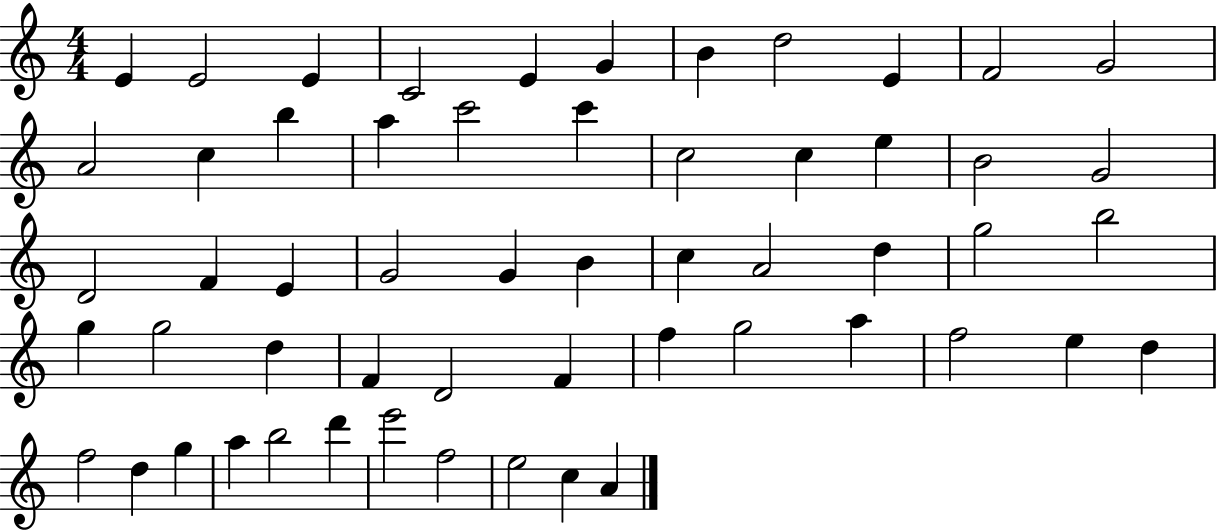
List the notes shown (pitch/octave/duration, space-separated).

E4/q E4/h E4/q C4/h E4/q G4/q B4/q D5/h E4/q F4/h G4/h A4/h C5/q B5/q A5/q C6/h C6/q C5/h C5/q E5/q B4/h G4/h D4/h F4/q E4/q G4/h G4/q B4/q C5/q A4/h D5/q G5/h B5/h G5/q G5/h D5/q F4/q D4/h F4/q F5/q G5/h A5/q F5/h E5/q D5/q F5/h D5/q G5/q A5/q B5/h D6/q E6/h F5/h E5/h C5/q A4/q